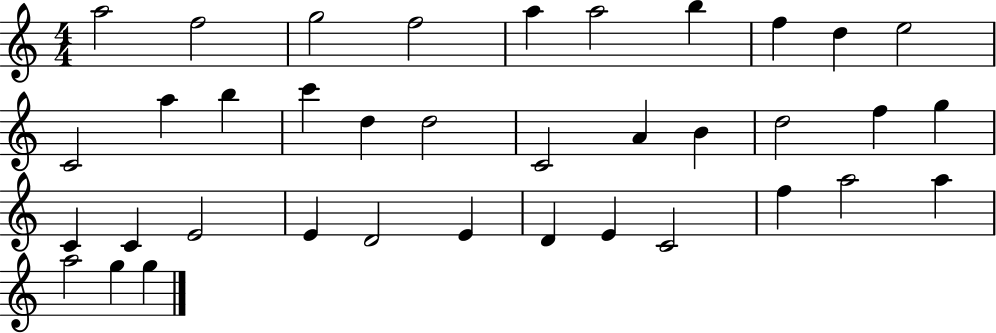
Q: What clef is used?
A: treble